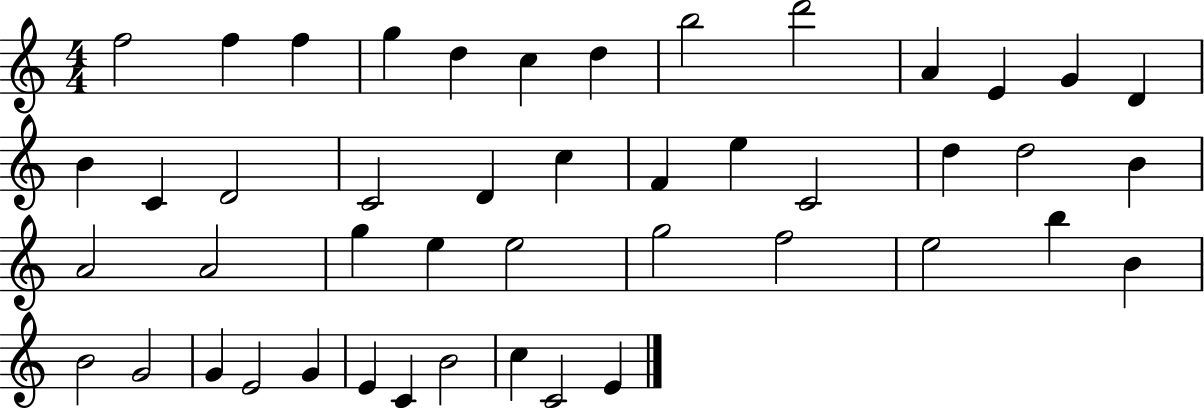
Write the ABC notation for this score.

X:1
T:
M:4/4
L:1/8
K:C
f4 f2 f2 | g2 d2 c2 d2 | b4 d'4 | A2 E2 G2 D2 |
B2 C2 D4 | C4 D2 c2 | F2 e2 C4 | d2 d4 B2 |
A4 A4 | g2 e2 e4 | g4 f4 | e4 b2 B2 |
B4 G4 | G2 E4 G2 | E2 C2 B4 | c2 C4 E2 |]